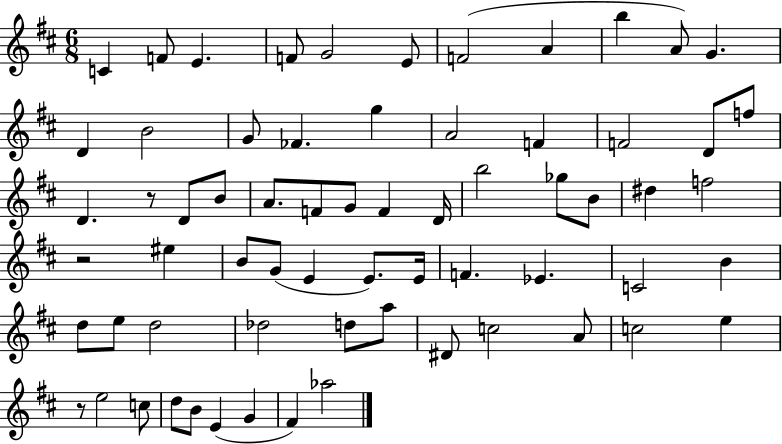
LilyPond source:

{
  \clef treble
  \numericTimeSignature
  \time 6/8
  \key d \major
  c'4 f'8 e'4. | f'8 g'2 e'8 | f'2( a'4 | b''4 a'8) g'4. | \break d'4 b'2 | g'8 fes'4. g''4 | a'2 f'4 | f'2 d'8 f''8 | \break d'4. r8 d'8 b'8 | a'8. f'8 g'8 f'4 d'16 | b''2 ges''8 b'8 | dis''4 f''2 | \break r2 eis''4 | b'8 g'8( e'4 e'8.) e'16 | f'4. ees'4. | c'2 b'4 | \break d''8 e''8 d''2 | des''2 d''8 a''8 | dis'8 c''2 a'8 | c''2 e''4 | \break r8 e''2 c''8 | d''8 b'8 e'4( g'4 | fis'4) aes''2 | \bar "|."
}